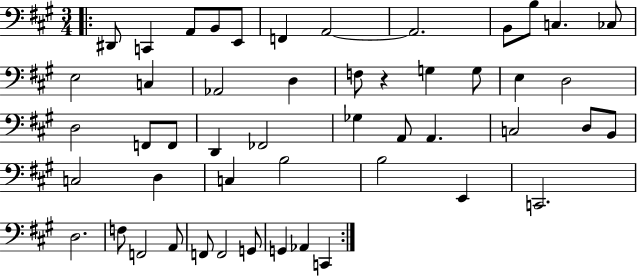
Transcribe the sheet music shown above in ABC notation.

X:1
T:
M:3/4
L:1/8
K:A clef=bass
|: ^D,, =C,,2 A,, B,, E,, | =F,,2 A,,4- | A,,6 | B,, B, =C,3 _C, |
E,4 =C,2 | _A,,4 D,2 | =F, z2 =G,2 =G, | E,2 D,4 |
D,4 =F,, =F,, | D,,2 _F,,4 | _G,2 A,, A,,3 | =C,4 D, B,, |
=C,4 D,2 | =C,2 B,4 | B,4 E,,2 | =C,,6 |
D,6 | =F, =F,,4 A,, | =F,, =F,,4 =G,, | =G,,2 _A,,2 =C,,2 :|